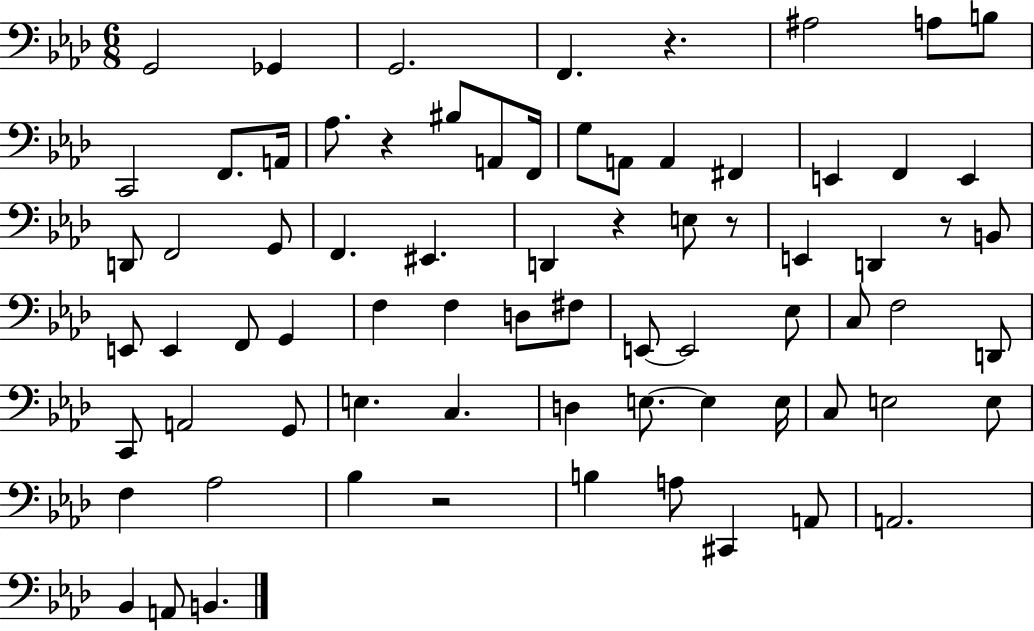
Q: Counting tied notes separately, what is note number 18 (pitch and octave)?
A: F#2